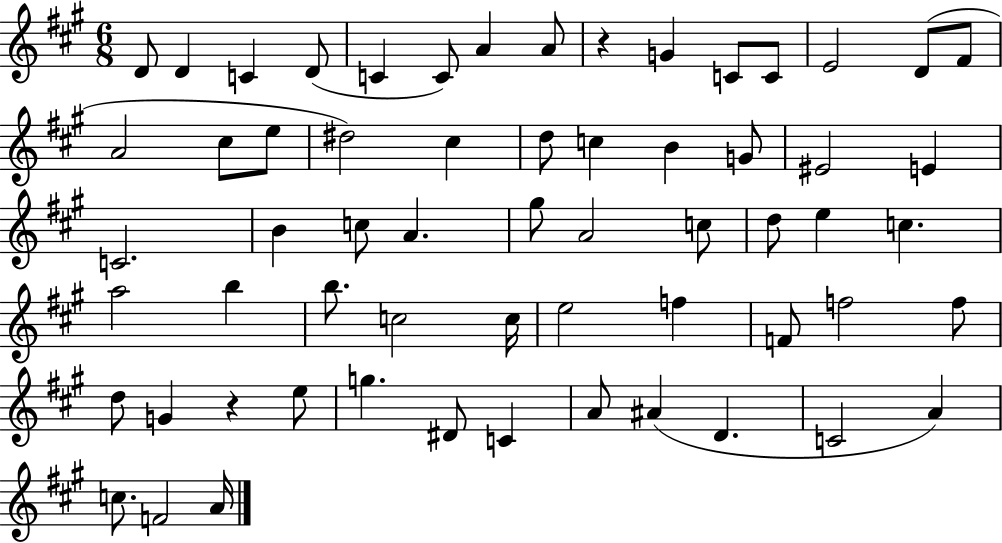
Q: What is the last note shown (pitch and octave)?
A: A4